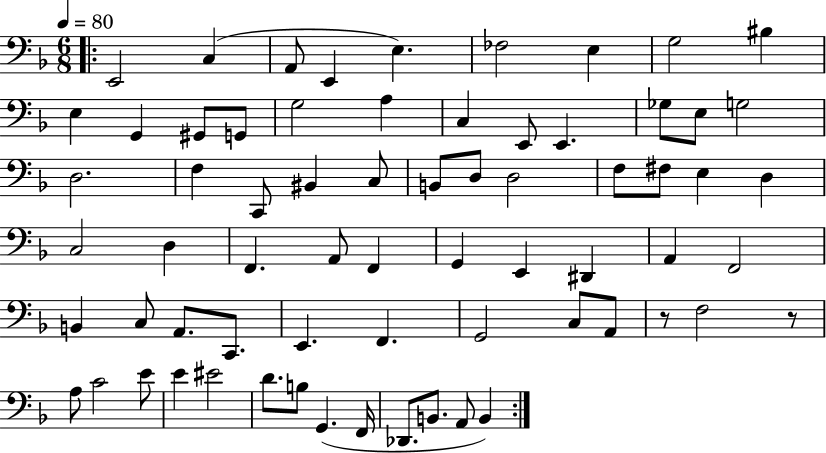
{
  \clef bass
  \numericTimeSignature
  \time 6/8
  \key f \major
  \tempo 4 = 80
  \repeat volta 2 { \bar ".|:" e,2 c4( | a,8 e,4 e4.) | fes2 e4 | g2 bis4 | \break e4 g,4 gis,8 g,8 | g2 a4 | c4 e,8 e,4. | ges8 e8 g2 | \break d2. | f4 c,8 bis,4 c8 | b,8 d8 d2 | f8 fis8 e4 d4 | \break c2 d4 | f,4. a,8 f,4 | g,4 e,4 dis,4 | a,4 f,2 | \break b,4 c8 a,8. c,8. | e,4. f,4. | g,2 c8 a,8 | r8 f2 r8 | \break a8 c'2 e'8 | e'4 eis'2 | d'8. b8 g,4.( f,16 | des,8. b,8. a,8 b,4) | \break }
}